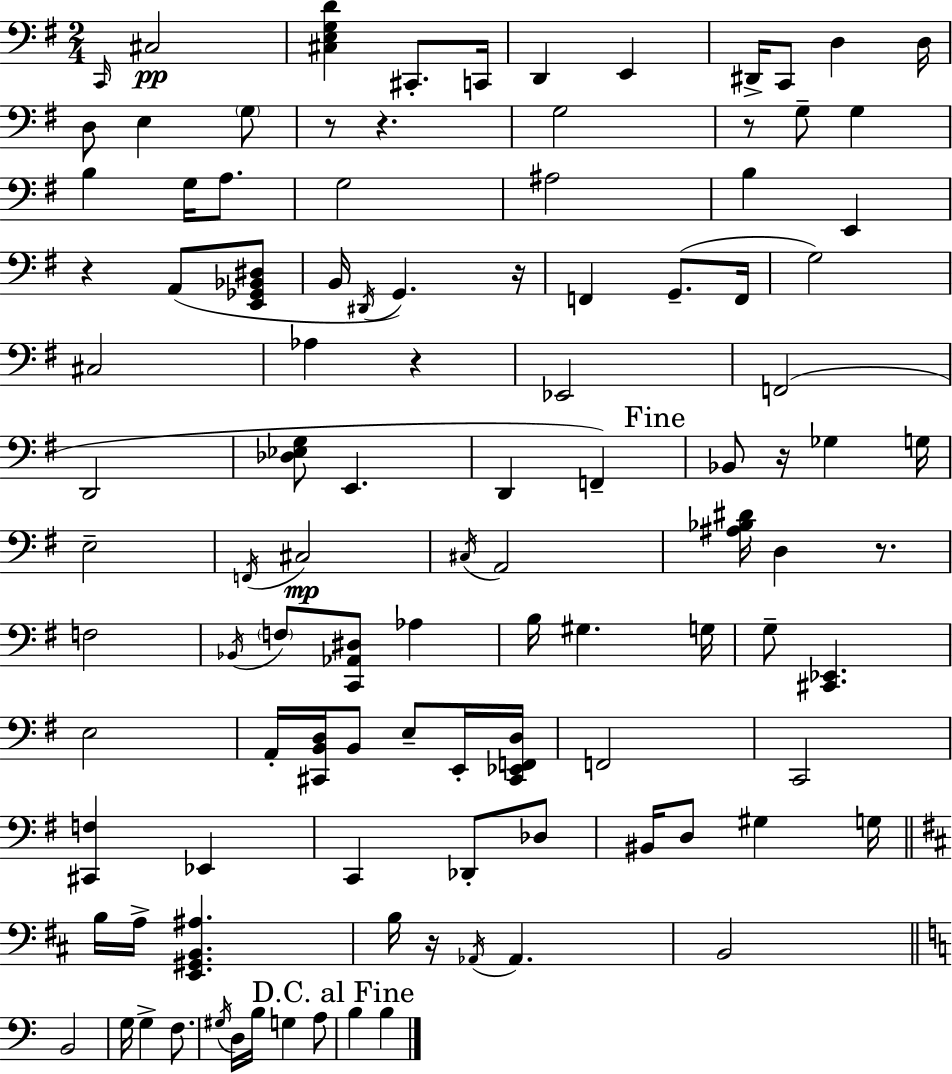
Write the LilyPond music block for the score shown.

{
  \clef bass
  \numericTimeSignature
  \time 2/4
  \key g \major
  \grace { c,16 }\pp cis2 | <cis e g d'>4 cis,8.-. c,16 | d,4 e,4 | dis,16-> c,8 d4 d16 | \break d8 e4 \parenthesize g8 | r8 r4. | g2 | r8 g8-- g4 | \break b4 g16 a8. | g2 | ais2 | b4 e,4 | \break r4 a,8( <e, ges, bes, dis>8 | b,16 \acciaccatura { dis,16 } g,4.) r16 | f,4 g,8.--( f,16 | g2) | \break cis2 | aes4 r4 | ees,2 | f,2( | \break d,2 | <des ees g>8 e,4. | d,4 f,4--) | \once \override Score.RehearsalMark.break-visibility = #begin-of-line-invisible \once \override Score.RehearsalMark.self-alignment-X = #RIGHT \mark "Fine" bes,8 r16 ges4 g16 | \break e2-- | \acciaccatura { f,16 }\mp cis2 | \acciaccatura { cis16 } a,2 | <ais bes dis'>16 d4 r8. | \break f2 | \acciaccatura { bes,16 } \parenthesize f8 <c, aes, dis>8 aes4 | b16 gis4. g16 | g8-- <cis, ees,>4. | \break e2 | a,16-. <cis, b, d>16 b,8 e8-- e,16-. <cis, ees, f, d>16 | f,2 | c,2 | \break <cis, f>4 ees,4 | c,4 des,8-. des8 | bis,16 d8 gis4 g16 | \bar "||" \break \key d \major b16 a16-> <e, gis, b, ais>4. | b16 r16 \acciaccatura { aes,16 } aes,4. | b,2 | \bar "||" \break \key c \major b,2 | g16 g4-> f8. | \acciaccatura { gis16 } d16 b16 g4 a8 | b4 b4 | \break \once \override Score.RehearsalMark.break-visibility = #begin-of-line-invisible \once \override Score.RehearsalMark.self-alignment-X = #RIGHT \mark "D.C. al Fine" \bar "|."
}